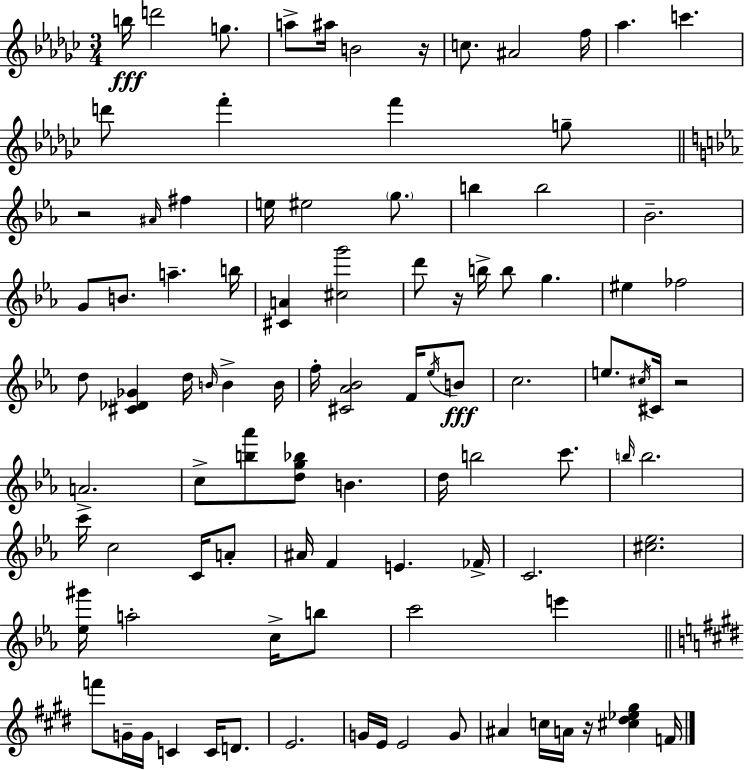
{
  \clef treble
  \numericTimeSignature
  \time 3/4
  \key ees \minor
  b''16\fff d'''2 g''8. | a''8-> ais''16 b'2 r16 | c''8. ais'2 f''16 | aes''4. c'''4. | \break d'''8 f'''4-. f'''4 g''8-- | \bar "||" \break \key ees \major r2 \grace { ais'16 } fis''4 | e''16 eis''2 \parenthesize g''8. | b''4 b''2 | bes'2.-- | \break g'8 b'8. a''4.-- b''16 | <cis' a'>4 <cis'' g'''>2 | d'''8 r16 b''16-> b''8 g''4. | eis''4 fes''2 | \break d''8 <cis' des' ges'>4 d''16 \grace { b'16 } b'4-> b'16 | f''16-. <cis' aes' bes'>2 f'16 \acciaccatura { ees''16 } b'8\fff | c''2. | e''8. \acciaccatura { cis''16 } cis'16 r2 | \break a'2.-> | c''8-> <b'' aes'''>8 <d'' g'' bes''>8 b'4. | d''16 b''2 c'''8. | \grace { b''16 } b''2. | \break c'''16 c''2 c'16 a'8-. | ais'16 f'4 e'4. fes'16-> | c'2. | <cis'' ees''>2. | \break <ees'' gis'''>16 a''2-. c''16-> b''8 | c'''2 e'''4 | \bar "||" \break \key e \major f'''8 g'16-- g'16 c'4 c'16 d'8. | e'2. | g'16 e'16 e'2 g'8 | ais'4 c''16 a'16 r16 <cis'' dis'' ees'' gis''>4 f'16 | \break \bar "|."
}